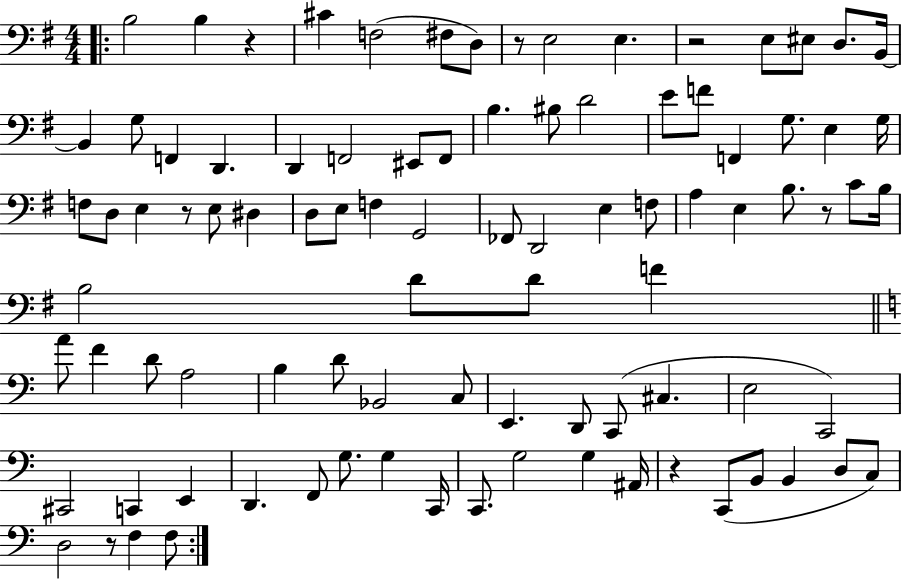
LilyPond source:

{
  \clef bass
  \numericTimeSignature
  \time 4/4
  \key g \major
  \repeat volta 2 { \bar ".|:" b2 b4 r4 | cis'4 f2( fis8 d8) | r8 e2 e4. | r2 e8 eis8 d8. b,16~ | \break b,4 g8 f,4 d,4. | d,4 f,2 eis,8 f,8 | b4. bis8 d'2 | e'8 f'8 f,4 g8. e4 g16 | \break f8 d8 e4 r8 e8 dis4 | d8 e8 f4 g,2 | fes,8 d,2 e4 f8 | a4 e4 b8. r8 c'8 b16 | \break b2 d'8 d'8 f'4 | \bar "||" \break \key a \minor a'8 f'4 d'8 a2 | b4 d'8 bes,2 c8 | e,4. d,8 c,8( cis4. | e2 c,2) | \break cis,2 c,4 e,4 | d,4. f,8 g8. g4 c,16 | c,8. g2 g4 ais,16 | r4 c,8( b,8 b,4 d8 c8) | \break d2 r8 f4 f8 | }
}